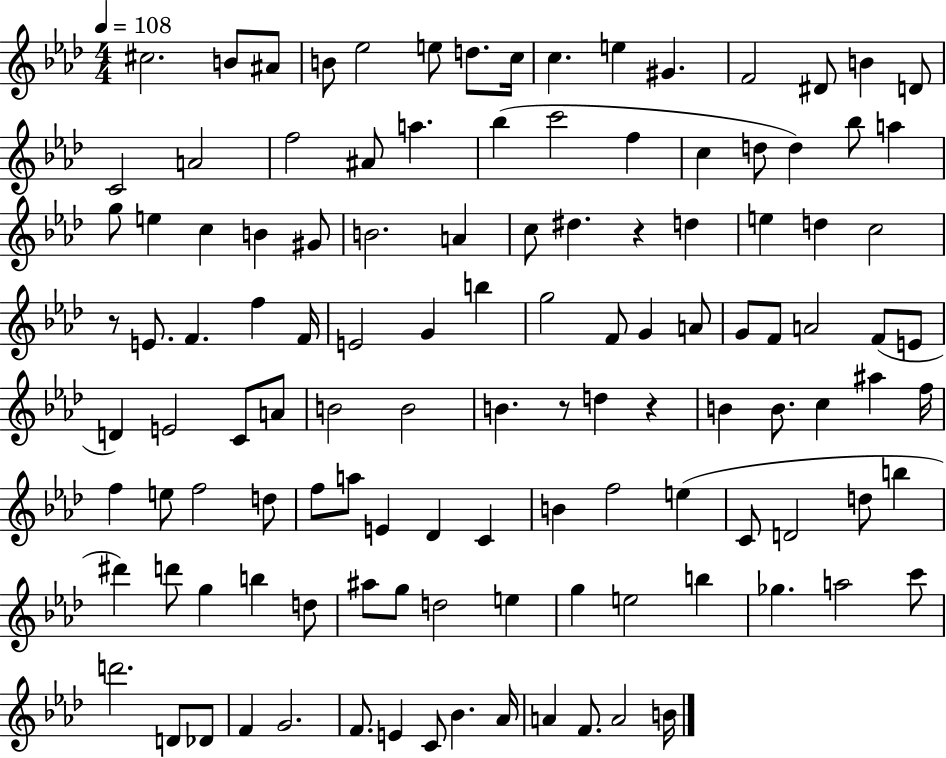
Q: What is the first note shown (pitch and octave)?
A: C#5